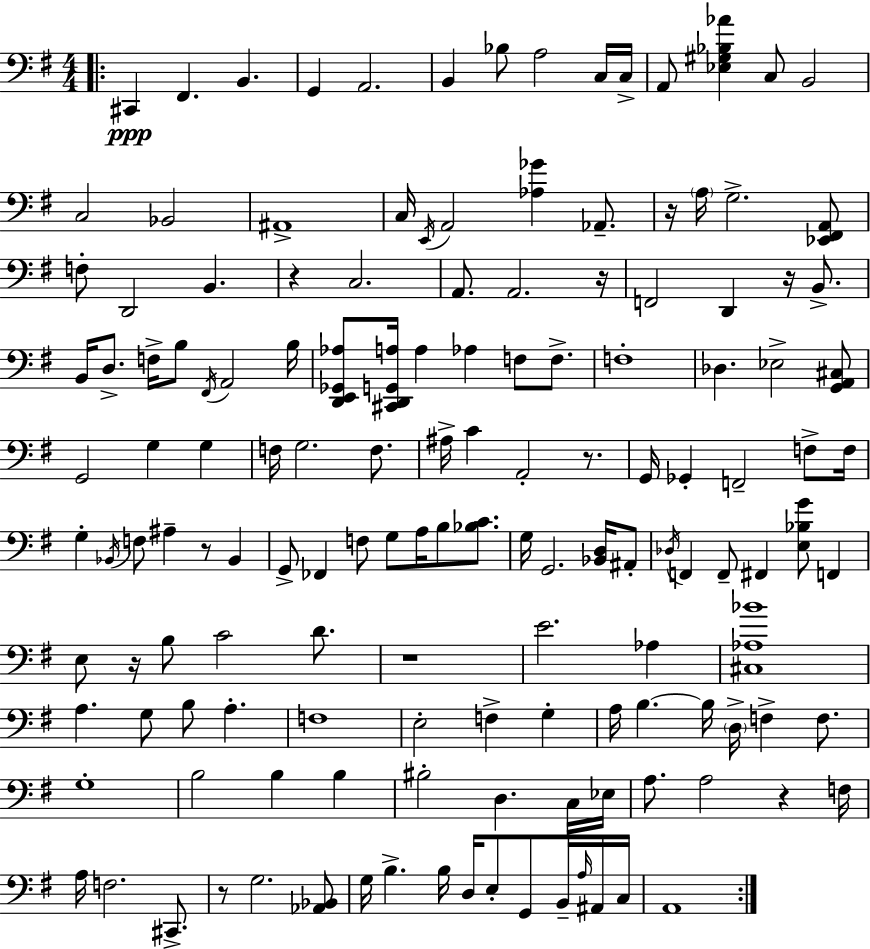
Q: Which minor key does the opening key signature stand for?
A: E minor